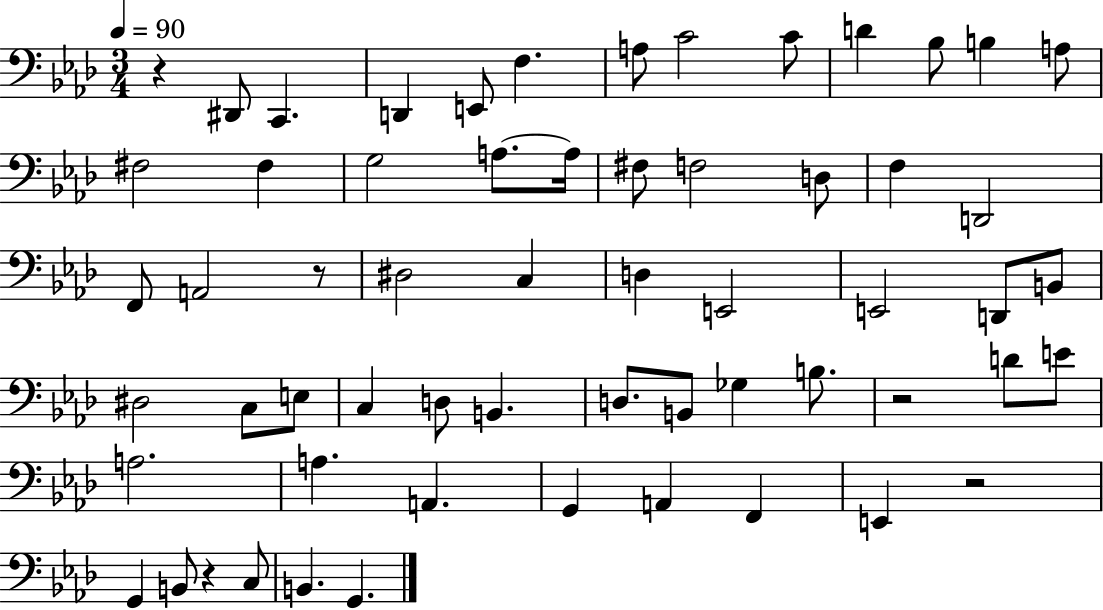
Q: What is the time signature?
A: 3/4